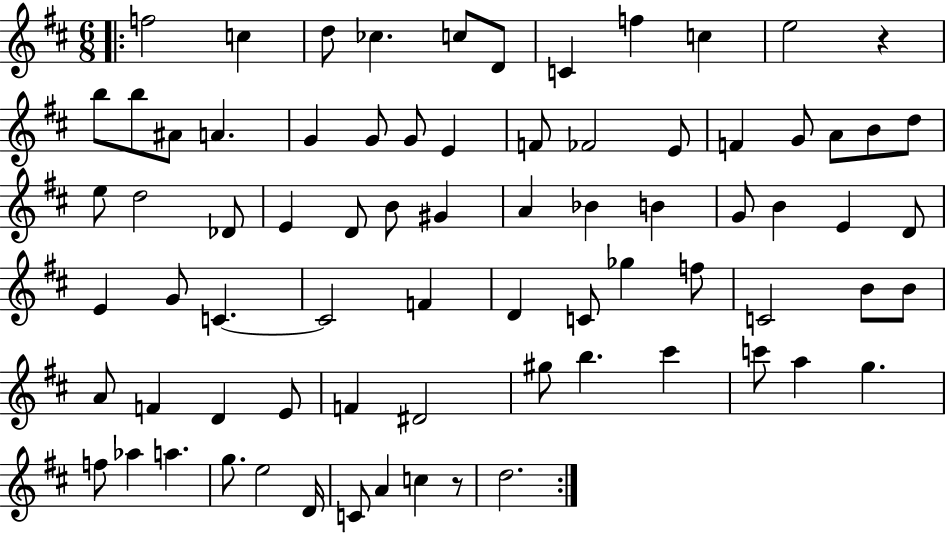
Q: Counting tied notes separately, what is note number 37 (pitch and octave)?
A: G4